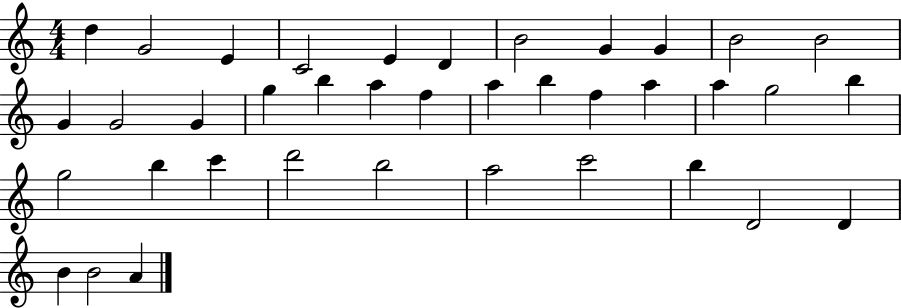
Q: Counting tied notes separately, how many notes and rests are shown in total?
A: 38